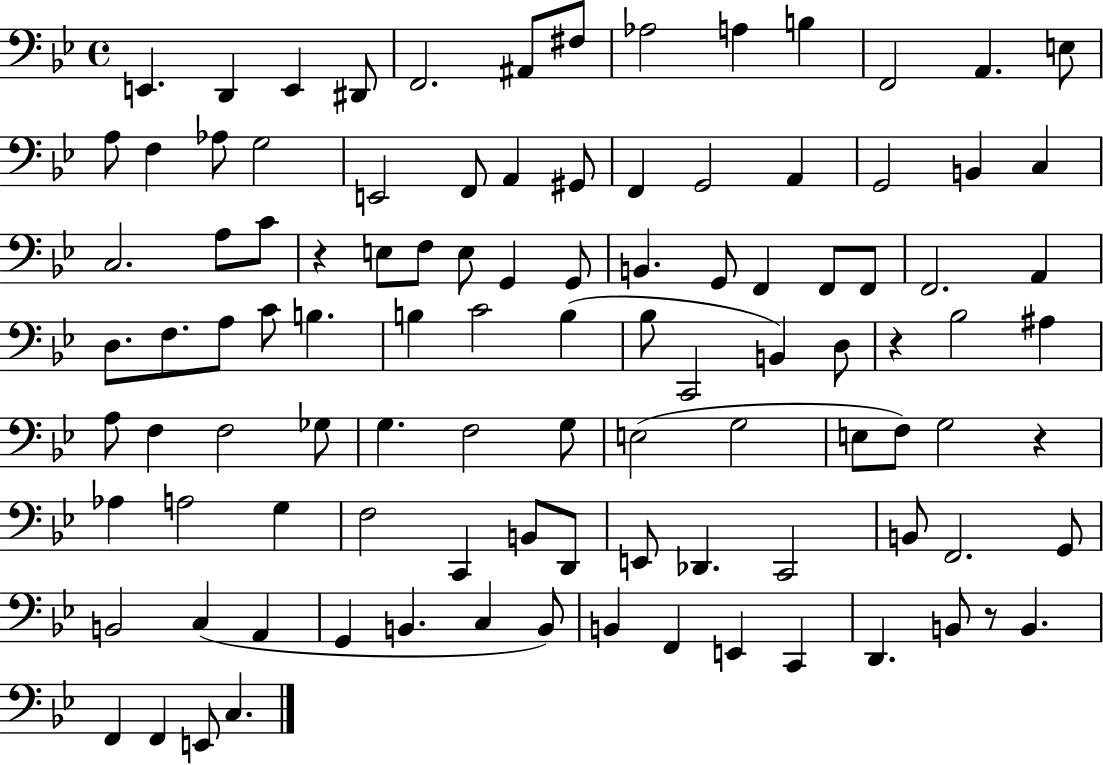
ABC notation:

X:1
T:
M:C
L:1/8
K:Bb clef=bass
=E,,3 D,,2 =E,,2 ^D,, | F,,6 ^A,, ^F, | _A,4 =A,2 =B,2 | F,,4 A,,3 =E, |
A, F,2 _A, G,4 | =E,,4 F,, A,,2 ^G,, | F,,2 G,,4 A,,2 | G,,4 =B,,2 C,2 |
C,6 A, C | z2 =E, F, =E, G,,2 G,, | =B,,3 G,, F,,2 F,, F,, | F,,6 A,,2 |
D,3/2 F,3/2 A, C =B,3 | =B,2 C4 (=B,2 | B, C,,4 =B,,2) D, | z2 B,4 ^A,2 |
A, F,2 F,4 _G, | G,3 F,4 G, | (=E,4 G,4 | =E, F,) G,4 z2 |
_A,2 =A,4 G,2 | F,4 C,,2 =B,, D,, | =E,, _D,,3 C,,4 | =B,, F,,6 G,, |
=B,,4 (C,2 A,,2 | G,,2 =B,,3 C,2 =B,,) | =B,,2 F,,2 =E,,2 C,,2 | D,,3 =B,, z =B,,3 |
F,,2 F,,2 =E,, C,3 |]